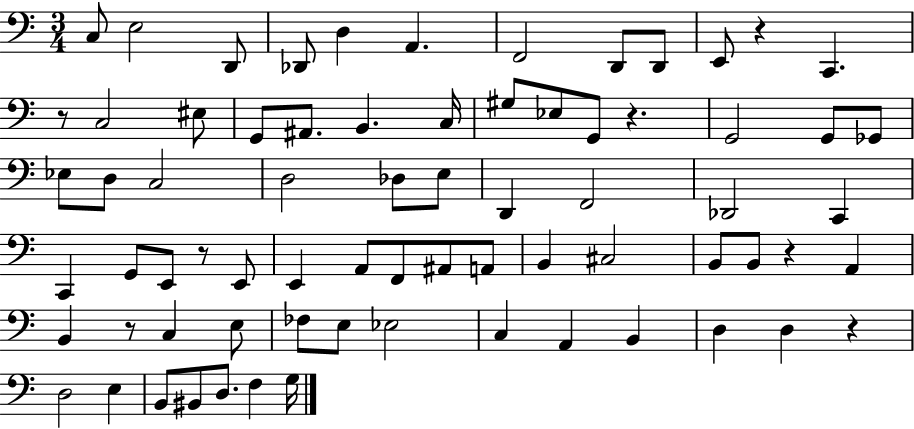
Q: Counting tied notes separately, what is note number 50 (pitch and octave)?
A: E3